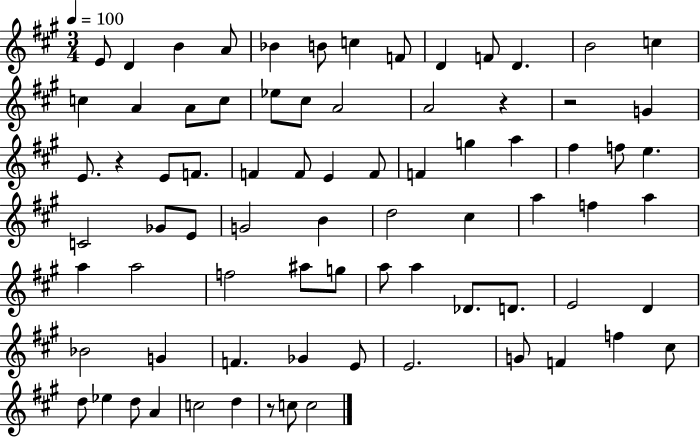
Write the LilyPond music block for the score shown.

{
  \clef treble
  \numericTimeSignature
  \time 3/4
  \key a \major
  \tempo 4 = 100
  e'8 d'4 b'4 a'8 | bes'4 b'8 c''4 f'8 | d'4 f'8 d'4. | b'2 c''4 | \break c''4 a'4 a'8 c''8 | ees''8 cis''8 a'2 | a'2 r4 | r2 g'4 | \break e'8. r4 e'8 f'8. | f'4 f'8 e'4 f'8 | f'4 g''4 a''4 | fis''4 f''8 e''4. | \break c'2 ges'8 e'8 | g'2 b'4 | d''2 cis''4 | a''4 f''4 a''4 | \break a''4 a''2 | f''2 ais''8 g''8 | a''8 a''4 des'8. d'8. | e'2 d'4 | \break bes'2 g'4 | f'4. ges'4 e'8 | e'2. | g'8 f'4 f''4 cis''8 | \break d''8 ees''4 d''8 a'4 | c''2 d''4 | r8 c''8 c''2 | \bar "|."
}